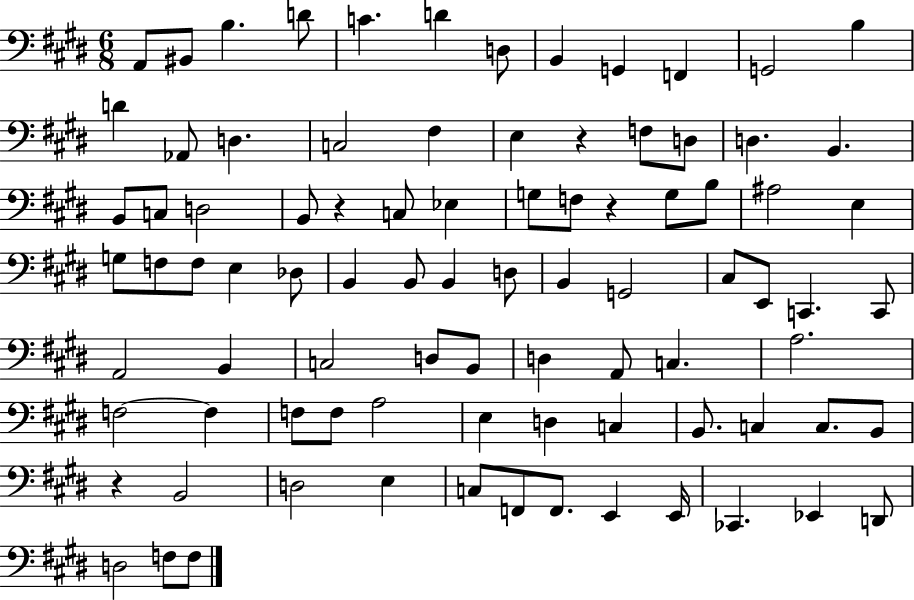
A2/e B#2/e B3/q. D4/e C4/q. D4/q D3/e B2/q G2/q F2/q G2/h B3/q D4/q Ab2/e D3/q. C3/h F#3/q E3/q R/q F3/e D3/e D3/q. B2/q. B2/e C3/e D3/h B2/e R/q C3/e Eb3/q G3/e F3/e R/q G3/e B3/e A#3/h E3/q G3/e F3/e F3/e E3/q Db3/e B2/q B2/e B2/q D3/e B2/q G2/h C#3/e E2/e C2/q. C2/e A2/h B2/q C3/h D3/e B2/e D3/q A2/e C3/q. A3/h. F3/h F3/q F3/e F3/e A3/h E3/q D3/q C3/q B2/e. C3/q C3/e. B2/e R/q B2/h D3/h E3/q C3/e F2/e F2/e. E2/q E2/s Cb2/q. Eb2/q D2/e D3/h F3/e F3/e